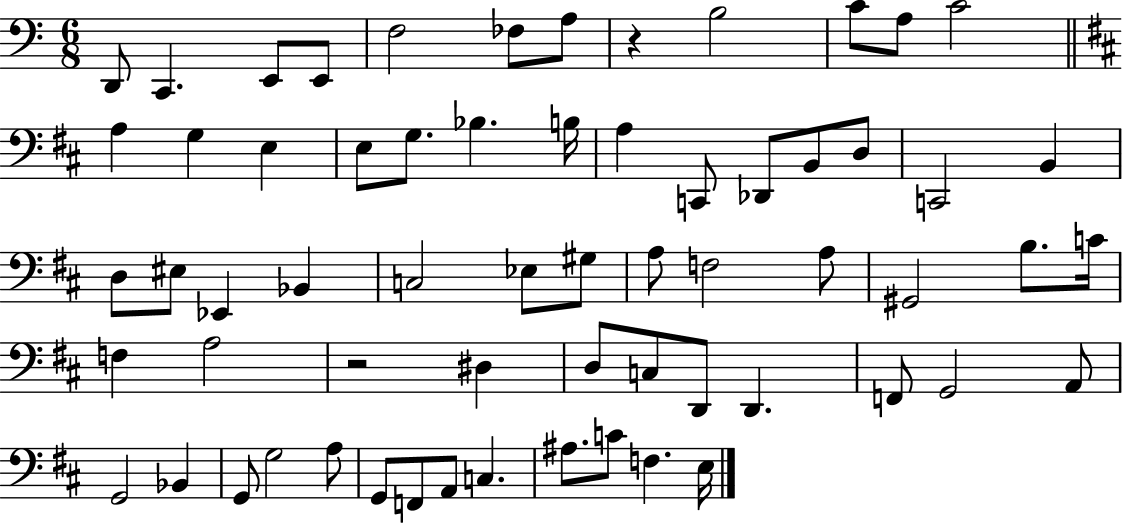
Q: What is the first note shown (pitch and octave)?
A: D2